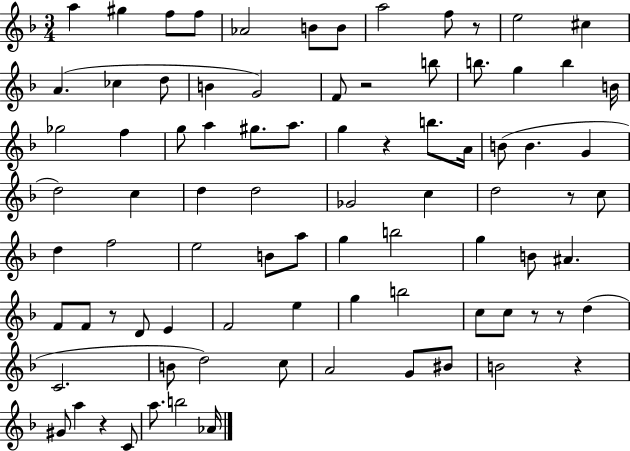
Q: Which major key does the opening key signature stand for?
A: F major